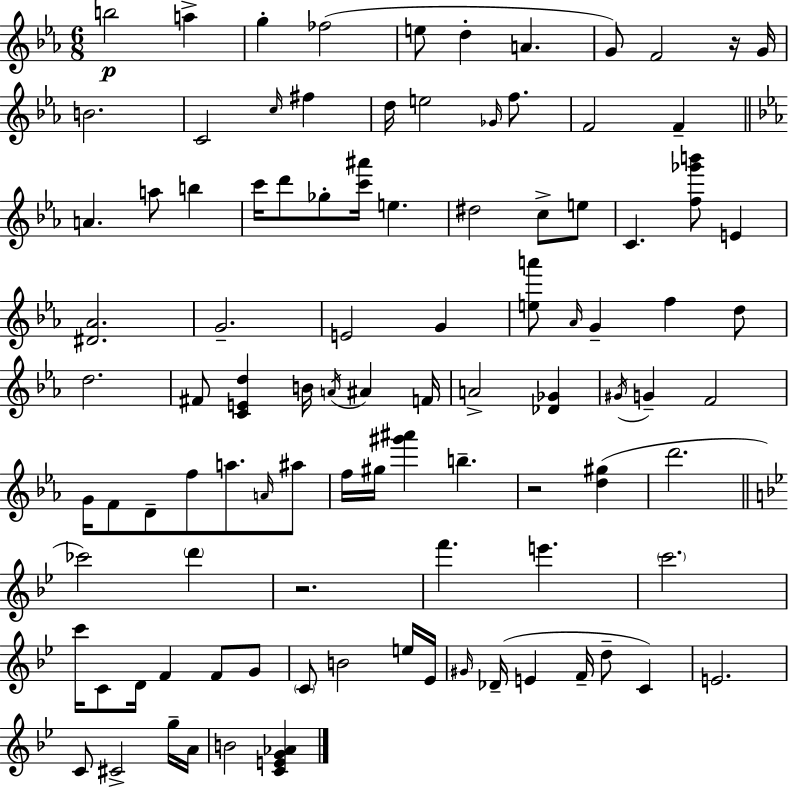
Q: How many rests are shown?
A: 3